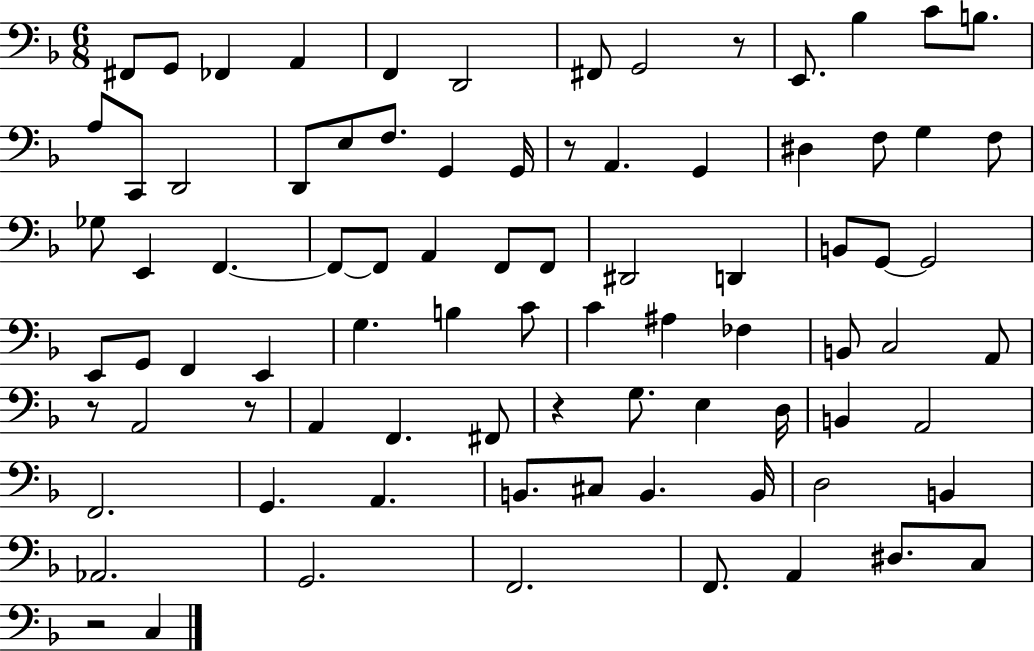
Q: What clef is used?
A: bass